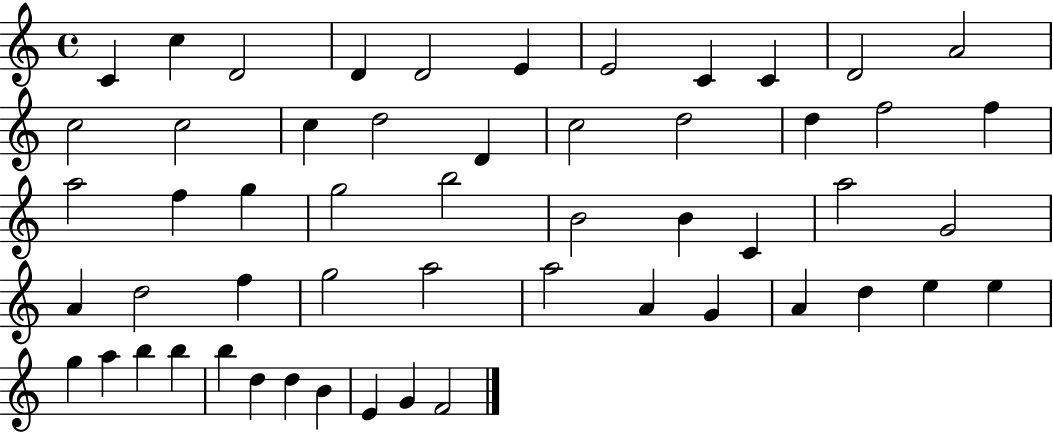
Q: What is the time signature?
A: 4/4